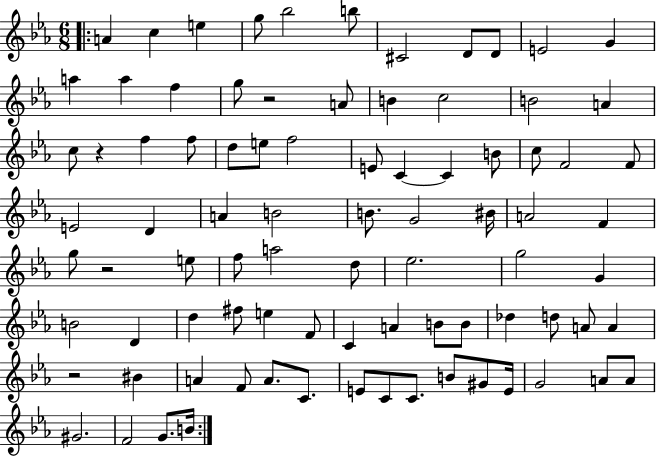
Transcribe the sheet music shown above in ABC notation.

X:1
T:
M:6/8
L:1/8
K:Eb
|: =A2 c2 =e2 | g b4 =b | ^C4 D D | =E4 G2 |
=a2 =a2 f2 | g z4 =A | =B2 c4 | =B4 =A2 |
c z2 f2 f | d =e f4 | =E C2- C2 =B | c F4 F |
=E4 D2 | =A2 =B4 | =B3/2 G4 ^B/2 | =A4 F2 |
g z4 =e | f =a4 d | e6 | g4 G2 |
=B4 D2 | d2 ^f =e2 =F | C2 =A2 =B =B | _d2 =d =A =A2 |
z4 ^B2 | =A2 F =A3/2 C3/2 | =E C C3/2 =B ^G =E/2 | G4 =A =A |
^G6 | F4 G3/2 =B/2 :|